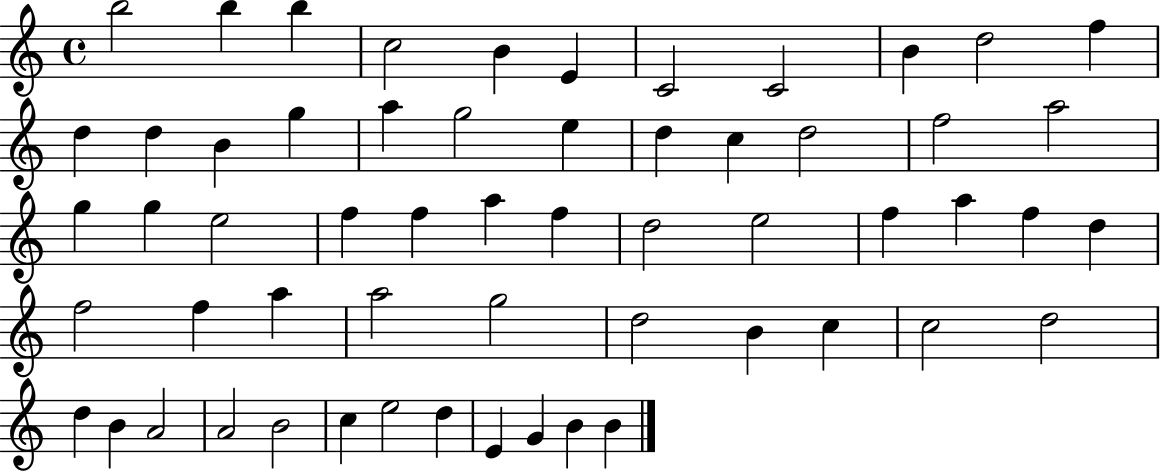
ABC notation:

X:1
T:
M:C
L:1/8
K:C
b4 b2 b2 | c4 B2 E2 | C4 C4 | B2 d4 f2 |
d2 d2 B2 g2 | a2 g4 e2 | d2 c2 d4 | f4 a4 |
g2 g2 e4 | f2 f2 a2 f2 | d4 e4 | f2 a2 f2 d2 |
f4 f2 a2 | a4 g4 | d4 B2 c2 | c4 d4 |
d2 B2 A4 | A4 B4 | c2 e4 d2 | E2 G2 B2 B2 |]